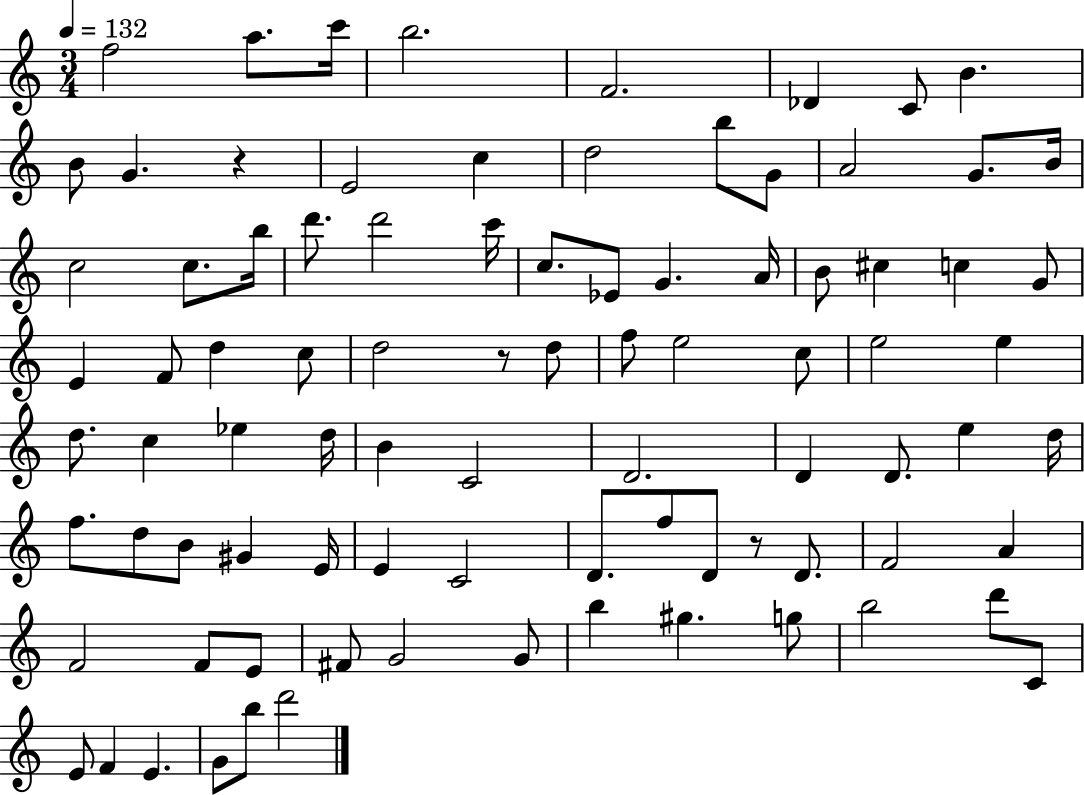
{
  \clef treble
  \numericTimeSignature
  \time 3/4
  \key c \major
  \tempo 4 = 132
  f''2 a''8. c'''16 | b''2. | f'2. | des'4 c'8 b'4. | \break b'8 g'4. r4 | e'2 c''4 | d''2 b''8 g'8 | a'2 g'8. b'16 | \break c''2 c''8. b''16 | d'''8. d'''2 c'''16 | c''8. ees'8 g'4. a'16 | b'8 cis''4 c''4 g'8 | \break e'4 f'8 d''4 c''8 | d''2 r8 d''8 | f''8 e''2 c''8 | e''2 e''4 | \break d''8. c''4 ees''4 d''16 | b'4 c'2 | d'2. | d'4 d'8. e''4 d''16 | \break f''8. d''8 b'8 gis'4 e'16 | e'4 c'2 | d'8. f''8 d'8 r8 d'8. | f'2 a'4 | \break f'2 f'8 e'8 | fis'8 g'2 g'8 | b''4 gis''4. g''8 | b''2 d'''8 c'8 | \break e'8 f'4 e'4. | g'8 b''8 d'''2 | \bar "|."
}